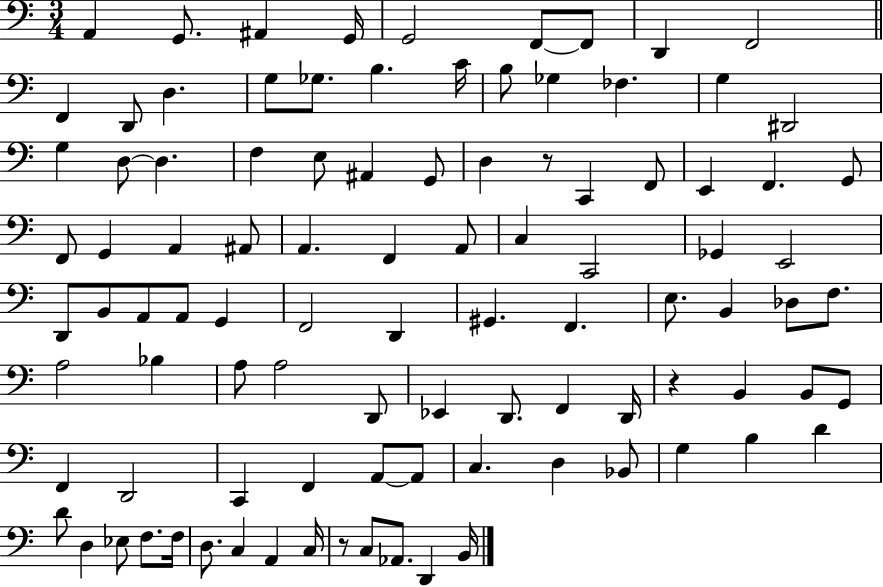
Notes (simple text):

A2/q G2/e. A#2/q G2/s G2/h F2/e F2/e D2/q F2/h F2/q D2/e D3/q. G3/e Gb3/e. B3/q. C4/s B3/e Gb3/q Fb3/q. G3/q D#2/h G3/q D3/e D3/q. F3/q E3/e A#2/q G2/e D3/q R/e C2/q F2/e E2/q F2/q. G2/e F2/e G2/q A2/q A#2/e A2/q. F2/q A2/e C3/q C2/h Gb2/q E2/h D2/e B2/e A2/e A2/e G2/q F2/h D2/q G#2/q. F2/q. E3/e. B2/q Db3/e F3/e. A3/h Bb3/q A3/e A3/h D2/e Eb2/q D2/e. F2/q D2/s R/q B2/q B2/e G2/e F2/q D2/h C2/q F2/q A2/e A2/e C3/q. D3/q Bb2/e G3/q B3/q D4/q D4/e D3/q Eb3/e F3/e. F3/s D3/e. C3/q A2/q C3/s R/e C3/e Ab2/e. D2/q B2/s